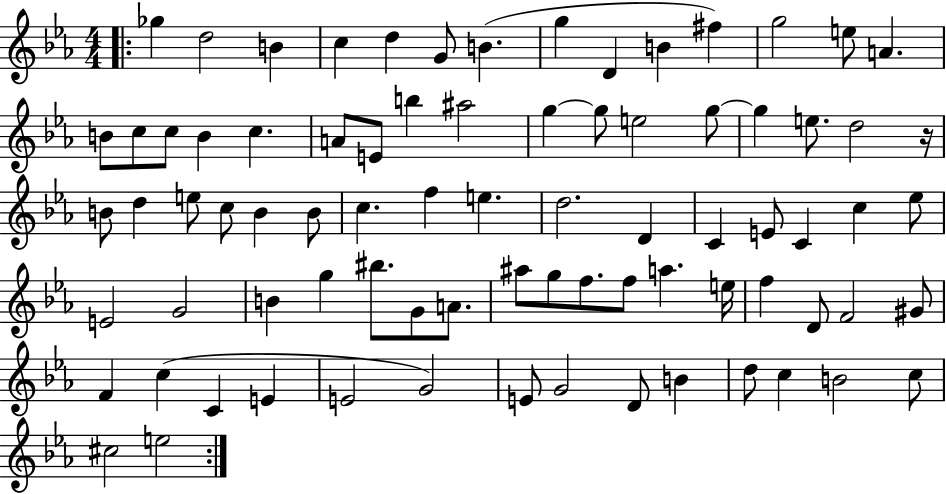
Gb5/q D5/h B4/q C5/q D5/q G4/e B4/q. G5/q D4/q B4/q F#5/q G5/h E5/e A4/q. B4/e C5/e C5/e B4/q C5/q. A4/e E4/e B5/q A#5/h G5/q G5/e E5/h G5/e G5/q E5/e. D5/h R/s B4/e D5/q E5/e C5/e B4/q B4/e C5/q. F5/q E5/q. D5/h. D4/q C4/q E4/e C4/q C5/q Eb5/e E4/h G4/h B4/q G5/q B#5/e. G4/e A4/e. A#5/e G5/e F5/e. F5/e A5/q. E5/s F5/q D4/e F4/h G#4/e F4/q C5/q C4/q E4/q E4/h G4/h E4/e G4/h D4/e B4/q D5/e C5/q B4/h C5/e C#5/h E5/h